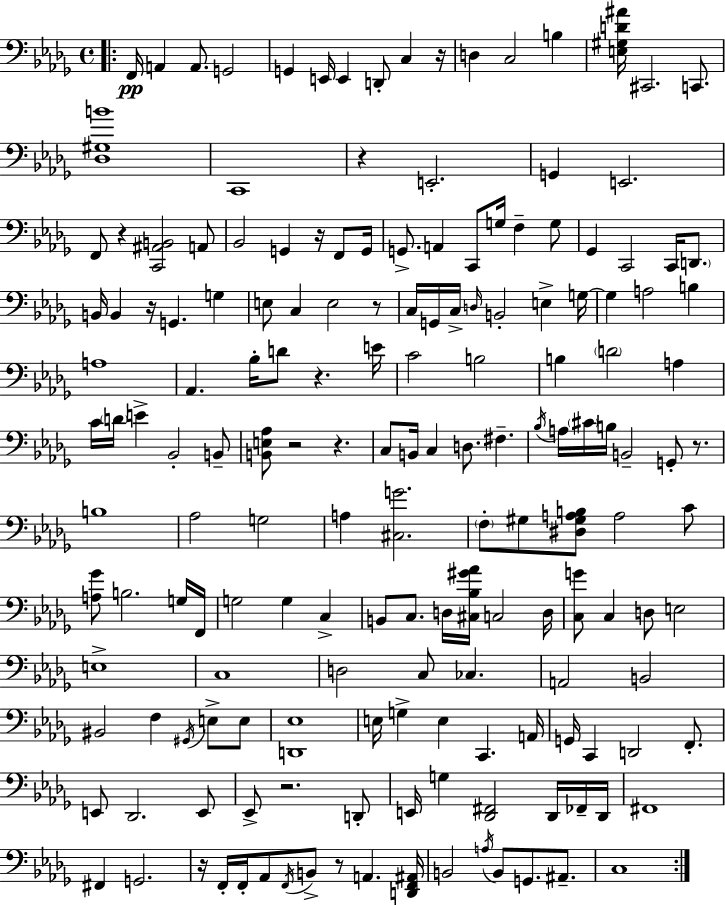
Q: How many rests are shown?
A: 13